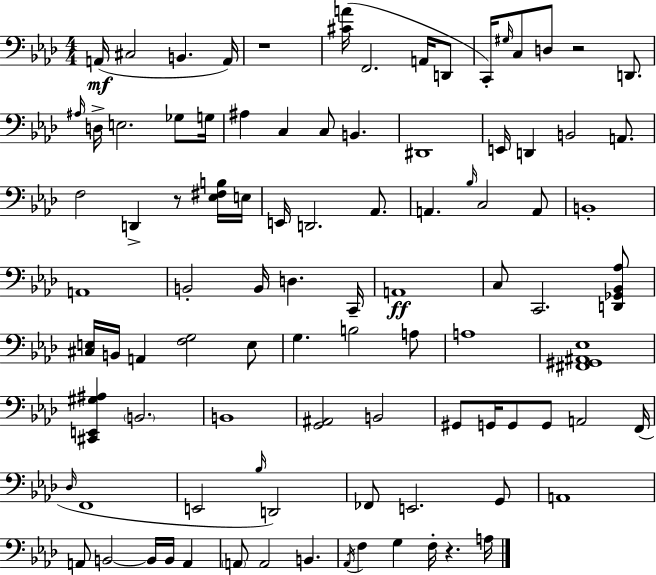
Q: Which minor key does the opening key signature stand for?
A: F minor